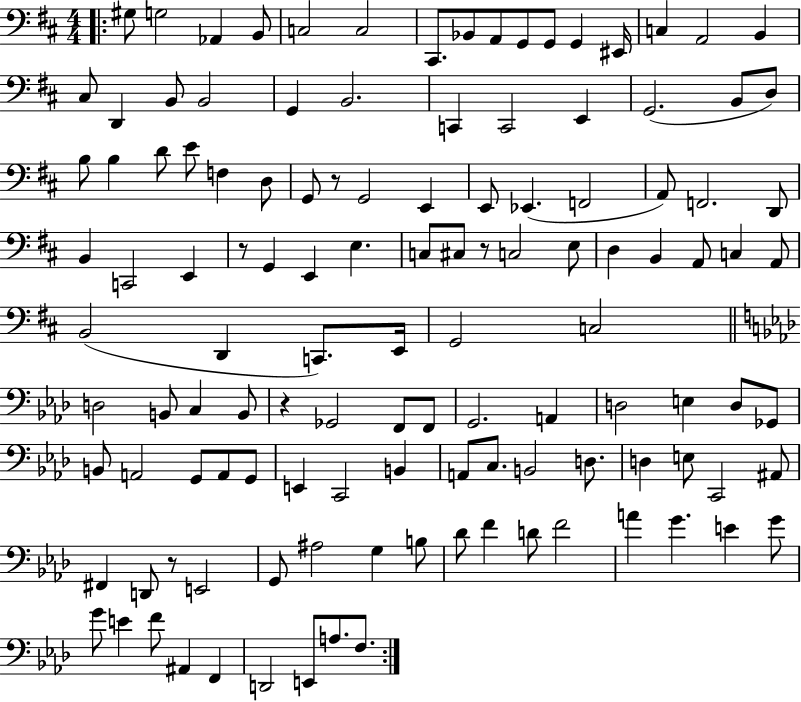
{
  \clef bass
  \numericTimeSignature
  \time 4/4
  \key d \major
  \repeat volta 2 { \bar ".|:" gis8 g2 aes,4 b,8 | c2 c2 | cis,8. bes,8 a,8 g,8 g,8 g,4 eis,16 | c4 a,2 b,4 | \break cis8 d,4 b,8 b,2 | g,4 b,2. | c,4 c,2 e,4 | g,2.( b,8 d8) | \break b8 b4 d'8 e'8 f4 d8 | g,8 r8 g,2 e,4 | e,8 ees,4.( f,2 | a,8) f,2. d,8 | \break b,4 c,2 e,4 | r8 g,4 e,4 e4. | c8 cis8 r8 c2 e8 | d4 b,4 a,8 c4 a,8 | \break b,2( d,4 c,8.) e,16 | g,2 c2 | \bar "||" \break \key aes \major d2 b,8 c4 b,8 | r4 ges,2 f,8 f,8 | g,2. a,4 | d2 e4 d8 ges,8 | \break b,8 a,2 g,8 a,8 g,8 | e,4 c,2 b,4 | a,8 c8. b,2 d8. | d4 e8 c,2 ais,8 | \break fis,4 d,8 r8 e,2 | g,8 ais2 g4 b8 | des'8 f'4 d'8 f'2 | a'4 g'4. e'4 g'8 | \break g'8 e'4 f'8 ais,4 f,4 | d,2 e,8 a8. f8. | }
}